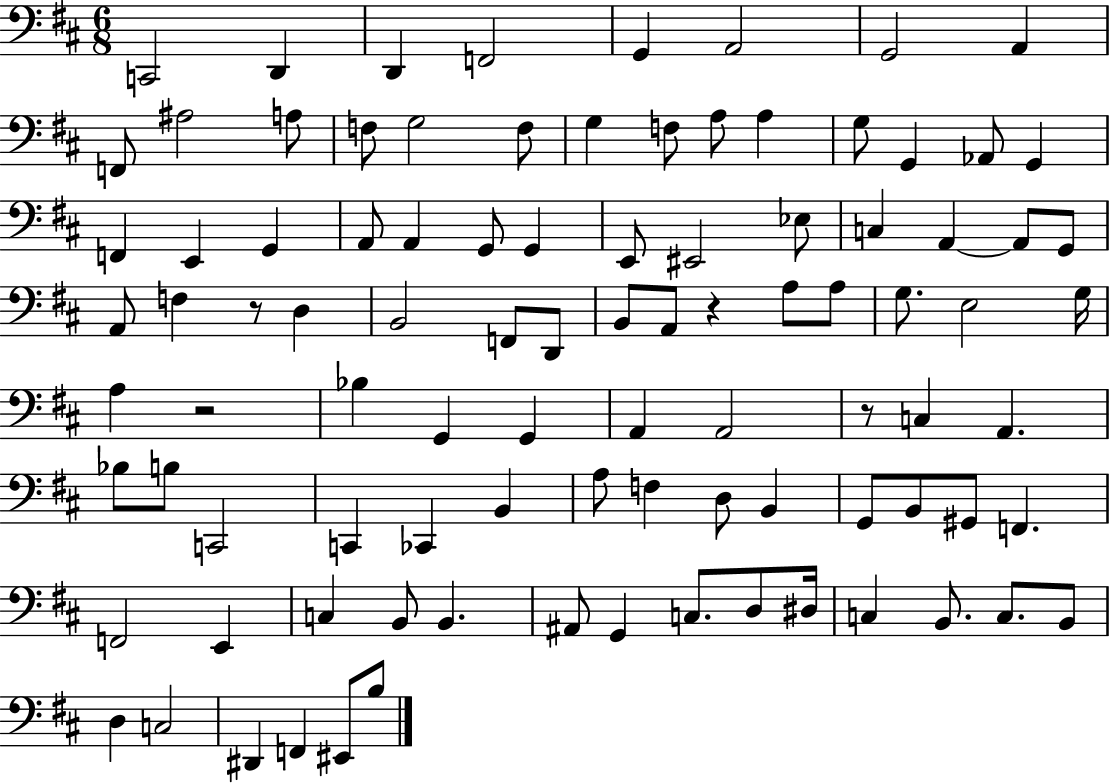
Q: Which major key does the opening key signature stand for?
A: D major